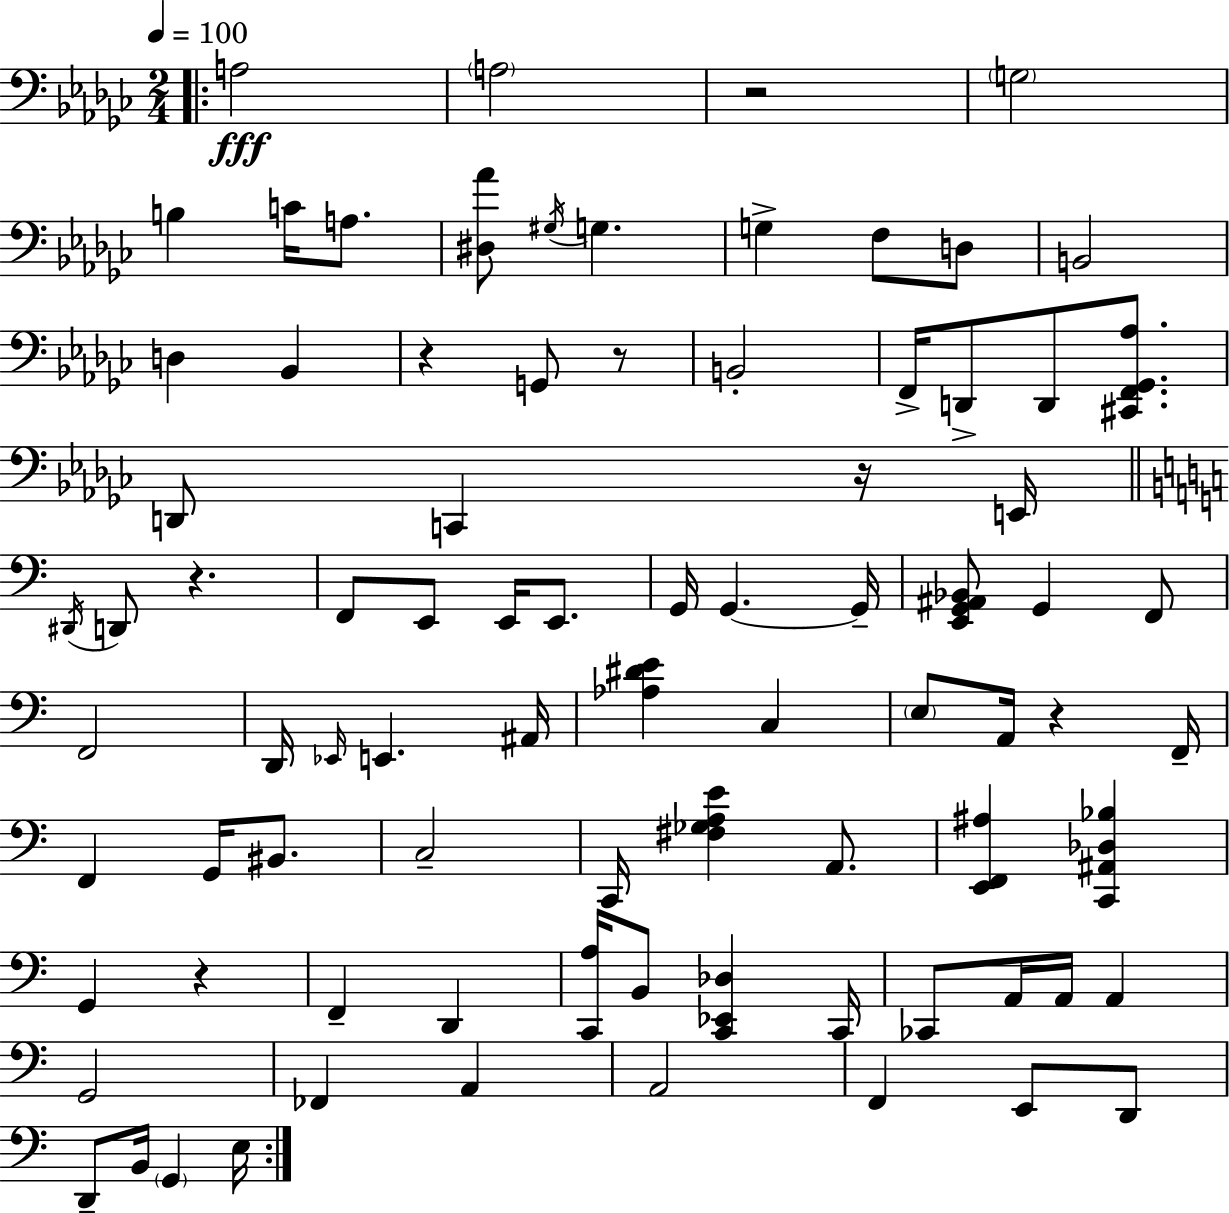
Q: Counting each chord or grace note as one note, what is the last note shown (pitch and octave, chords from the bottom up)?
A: E3